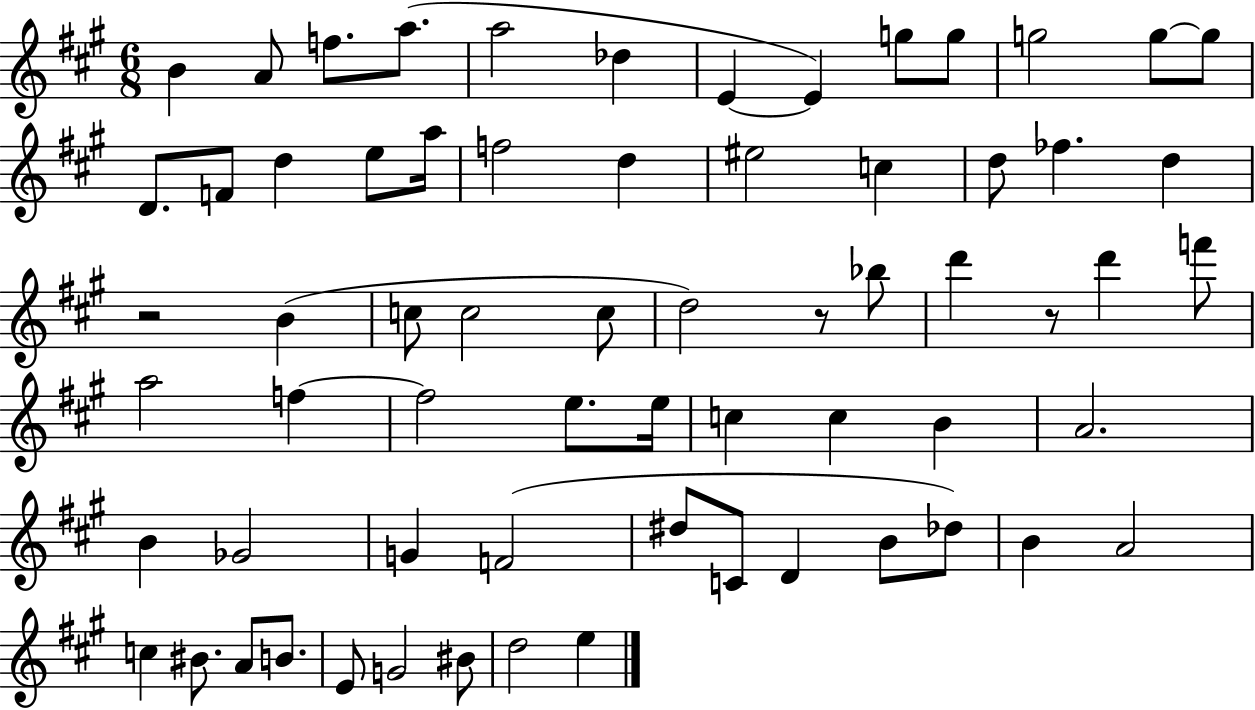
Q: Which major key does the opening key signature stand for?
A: A major